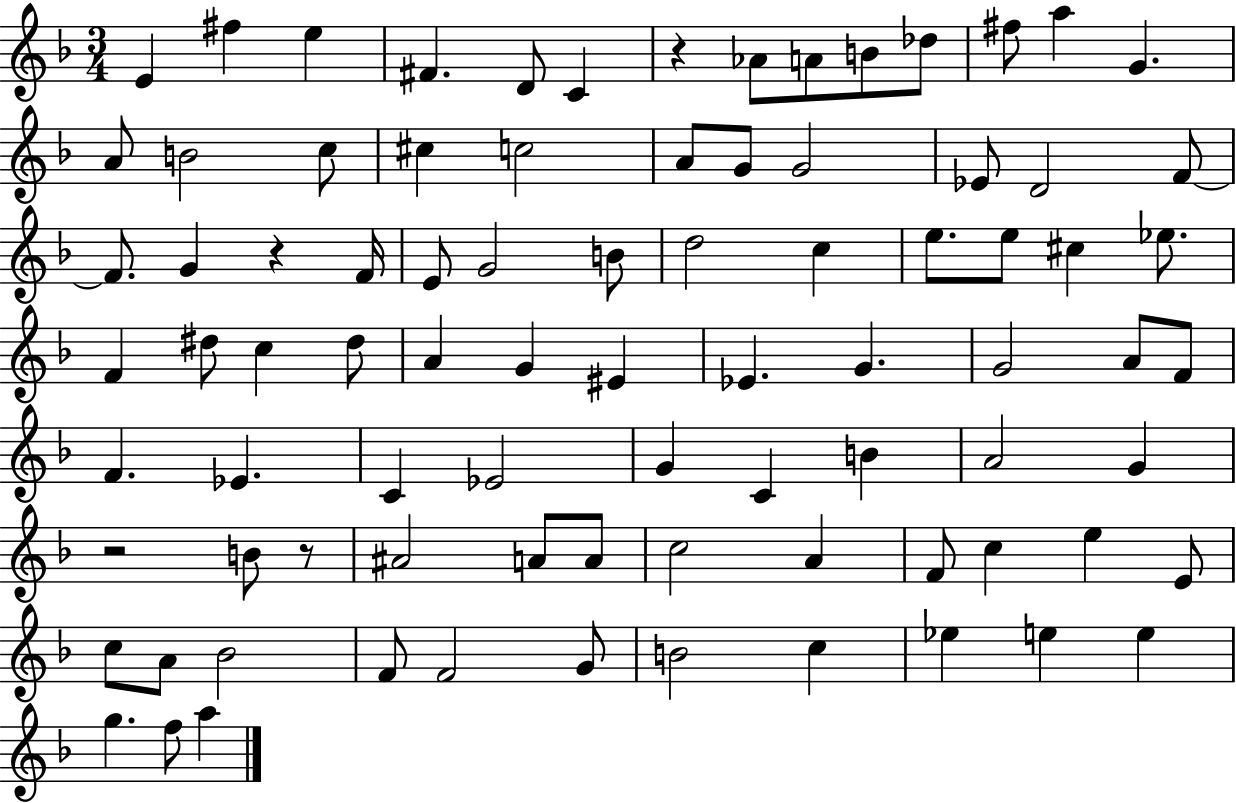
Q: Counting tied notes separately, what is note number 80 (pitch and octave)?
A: F5